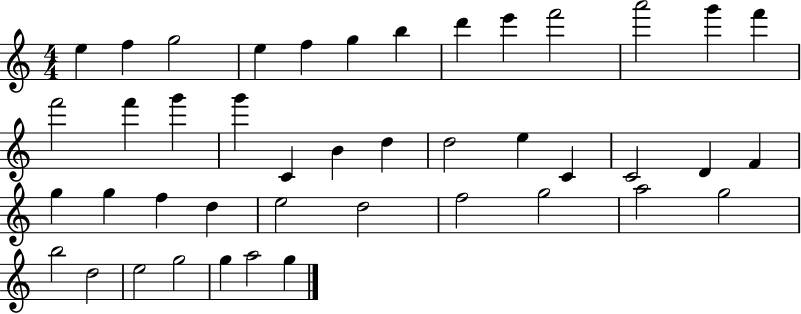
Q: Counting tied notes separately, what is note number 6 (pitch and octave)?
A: G5